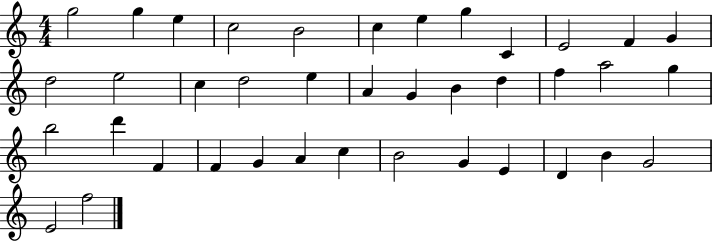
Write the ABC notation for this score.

X:1
T:
M:4/4
L:1/8
K:C
g4 g2 e2 | c4 B4 | c2 e2 g2 C2 | E4 F2 G2 |
d4 e4 | c2 d4 e2 | A2 G2 B2 d2 | f2 a4 g2 |
b4 d'2 F2 | F2 G2 A2 c2 | B4 G2 E2 | D2 B2 G4 |
E4 f4 |]